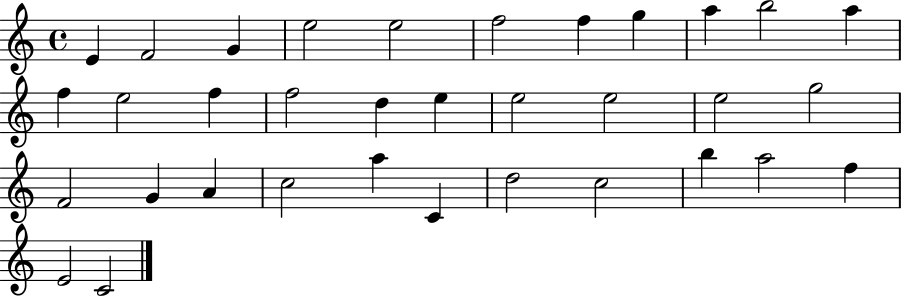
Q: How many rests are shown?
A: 0